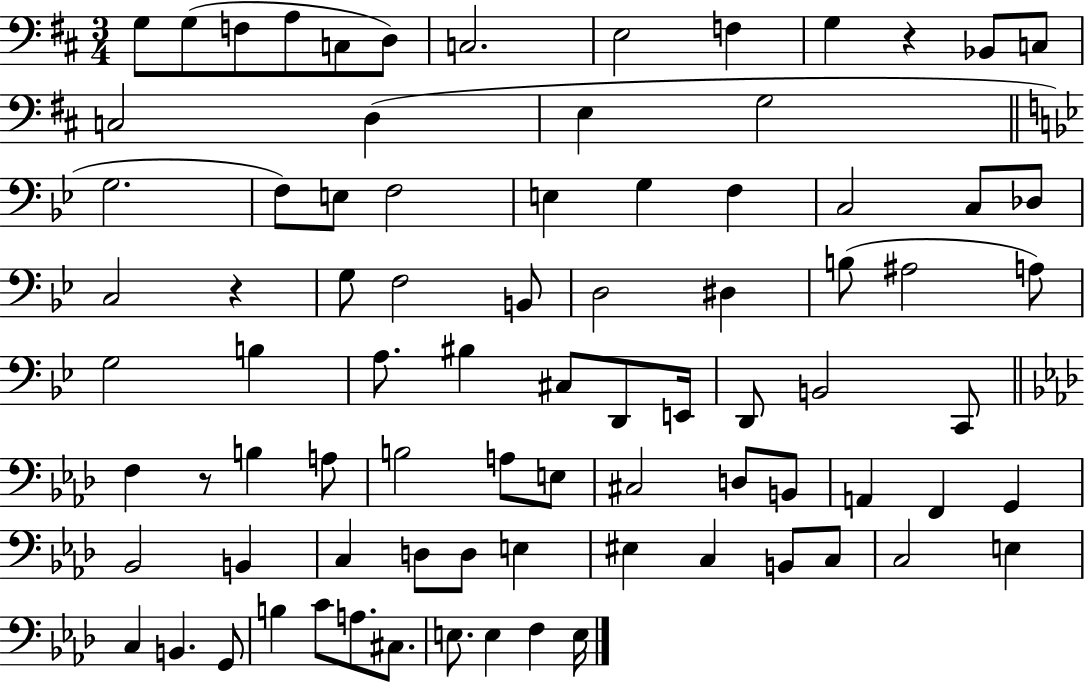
X:1
T:
M:3/4
L:1/8
K:D clef=bass
G, (G, =F, A, =C, D,) | =C,6 | E,4 =F,2 | G,2 z2 _B,, =C, |
=C,4 (D,2 | E,2 G,4 ||
K:Gm clef=bass
G,6 | F,) =E, F,4 | =E,2 G,2 F,2 | C,4 C, _D, |
C,4 z2 | G, F,4 =B,, | D,4 ^D,2 | (=B, ^A,4 =A,) |
G,4 =B,2 | A,3/2 ^B,2 ^C, D,, =E,,/2 | D,, =B,,4 C,, ||
K:Fm clef=bass
F,2 z =B,2 =A, | =B,4 =A, =E, | ^C,4 =D, =B,, | =A,,2 F,,2 G,,2 |
B,,4 =B,,2 | C,2 =D, =D, =E,2 | ^E,2 C,2 =B,, C, | C,4 =E,2 |
C,2 =B,,3 G,, | =B,2 C =A,3/2 ^C,3/2 | =E,3/2 =E,2 F,2 =E,/2 |]